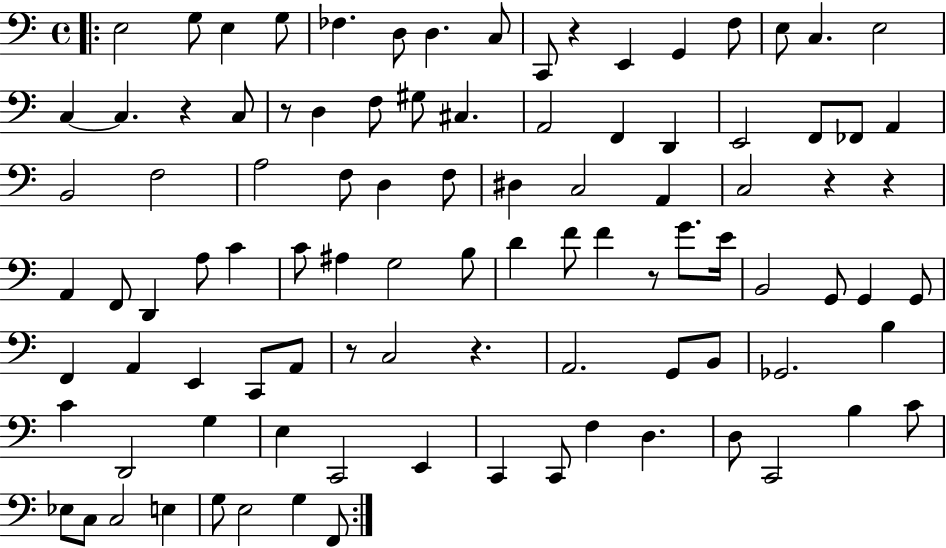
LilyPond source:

{
  \clef bass
  \time 4/4
  \defaultTimeSignature
  \key c \major
  \repeat volta 2 { \bar ".|:" e2 g8 e4 g8 | fes4. d8 d4. c8 | c,8 r4 e,4 g,4 f8 | e8 c4. e2 | \break c4~ c4. r4 c8 | r8 d4 f8 gis8 cis4. | a,2 f,4 d,4 | e,2 f,8 fes,8 a,4 | \break b,2 f2 | a2 f8 d4 f8 | dis4 c2 a,4 | c2 r4 r4 | \break a,4 f,8 d,4 a8 c'4 | c'8 ais4 g2 b8 | d'4 f'8 f'4 r8 g'8. e'16 | b,2 g,8 g,4 g,8 | \break f,4 a,4 e,4 c,8 a,8 | r8 c2 r4. | a,2. g,8 b,8 | ges,2. b4 | \break c'4 d,2 g4 | e4 c,2 e,4 | c,4 c,8 f4 d4. | d8 c,2 b4 c'8 | \break ees8 c8 c2 e4 | g8 e2 g4 f,8 | }
}